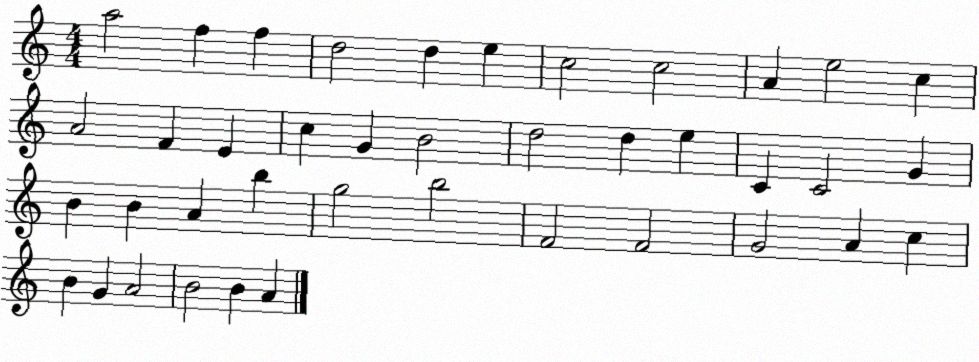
X:1
T:
M:4/4
L:1/8
K:C
a4 f2 f2 | d4 d2 e2 | c4 c4 | A2 e4 c2 |
A4 F2 E2 | c2 G2 B4 | d4 d2 e2 | C2 C4 G2 |
B2 B2 A2 b2 | g4 b4 | F4 F4 | G4 A2 c2 |
B2 G2 A4 | B4 B2 A2 |]